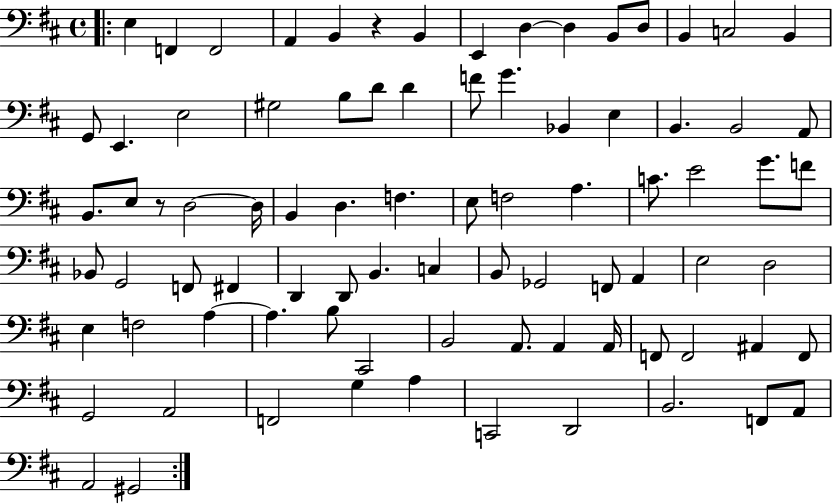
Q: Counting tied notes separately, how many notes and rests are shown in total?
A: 84